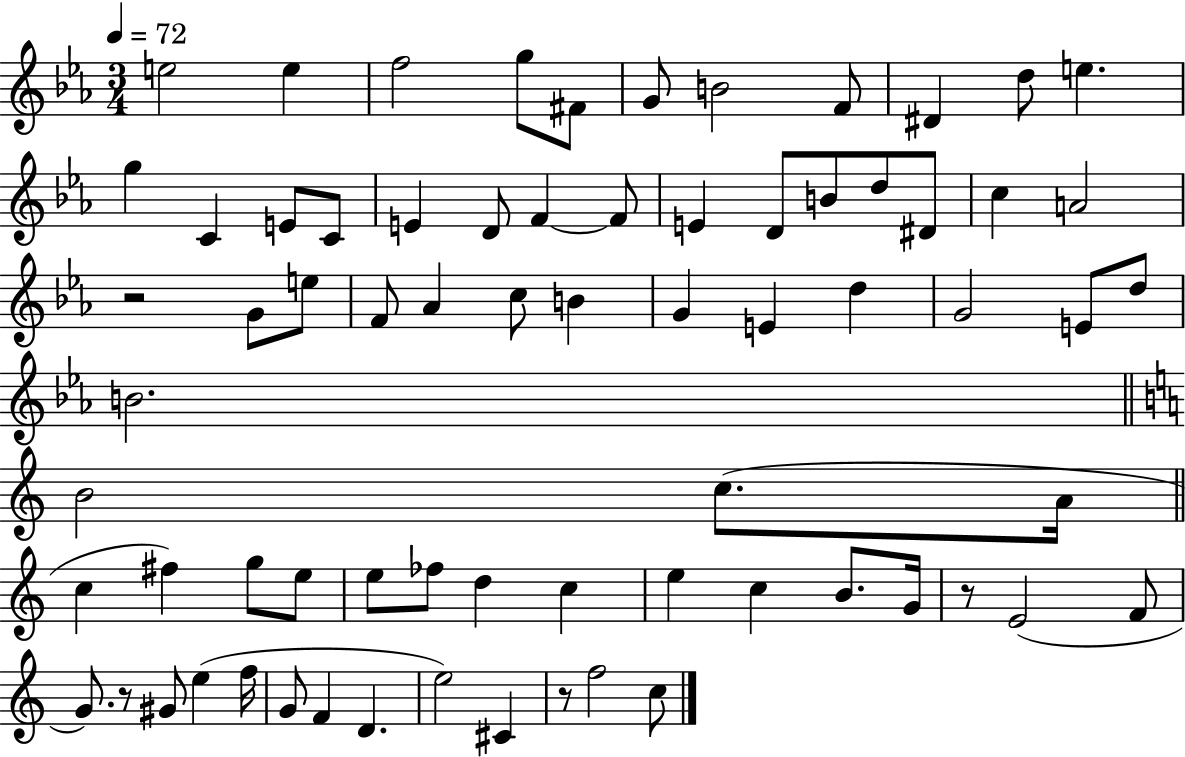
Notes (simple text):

E5/h E5/q F5/h G5/e F#4/e G4/e B4/h F4/e D#4/q D5/e E5/q. G5/q C4/q E4/e C4/e E4/q D4/e F4/q F4/e E4/q D4/e B4/e D5/e D#4/e C5/q A4/h R/h G4/e E5/e F4/e Ab4/q C5/e B4/q G4/q E4/q D5/q G4/h E4/e D5/e B4/h. B4/h C5/e. A4/s C5/q F#5/q G5/e E5/e E5/e Fb5/e D5/q C5/q E5/q C5/q B4/e. G4/s R/e E4/h F4/e G4/e. R/e G#4/e E5/q F5/s G4/e F4/q D4/q. E5/h C#4/q R/e F5/h C5/e